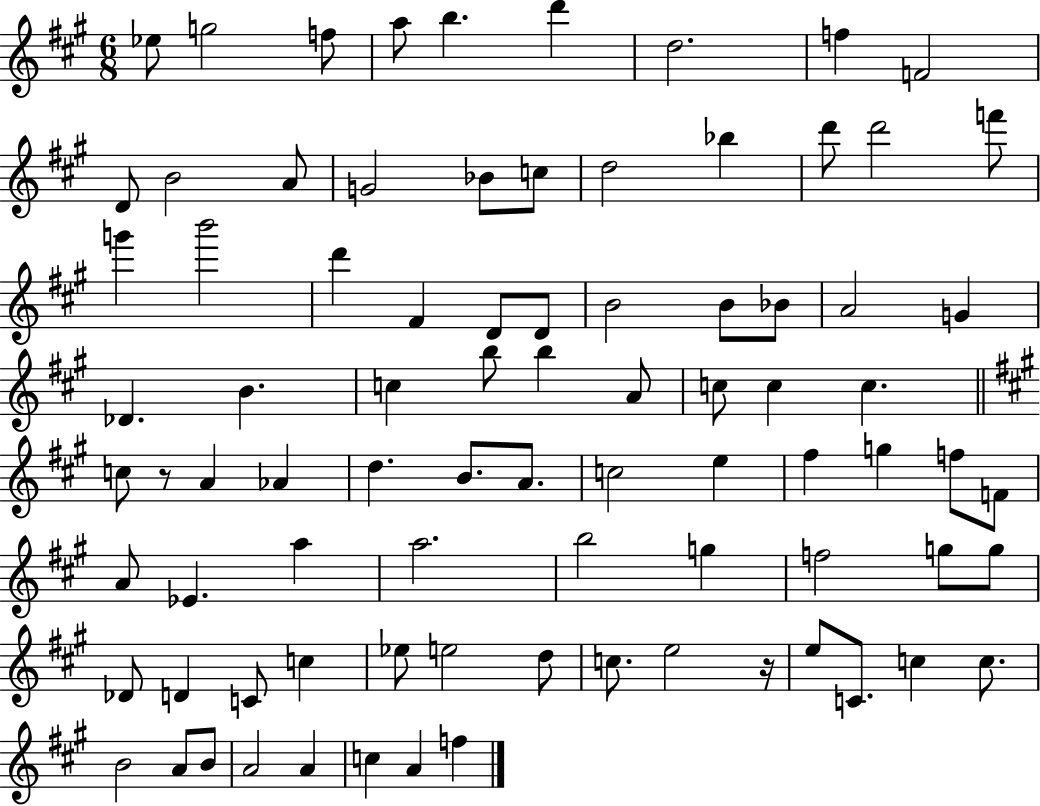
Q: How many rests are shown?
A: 2